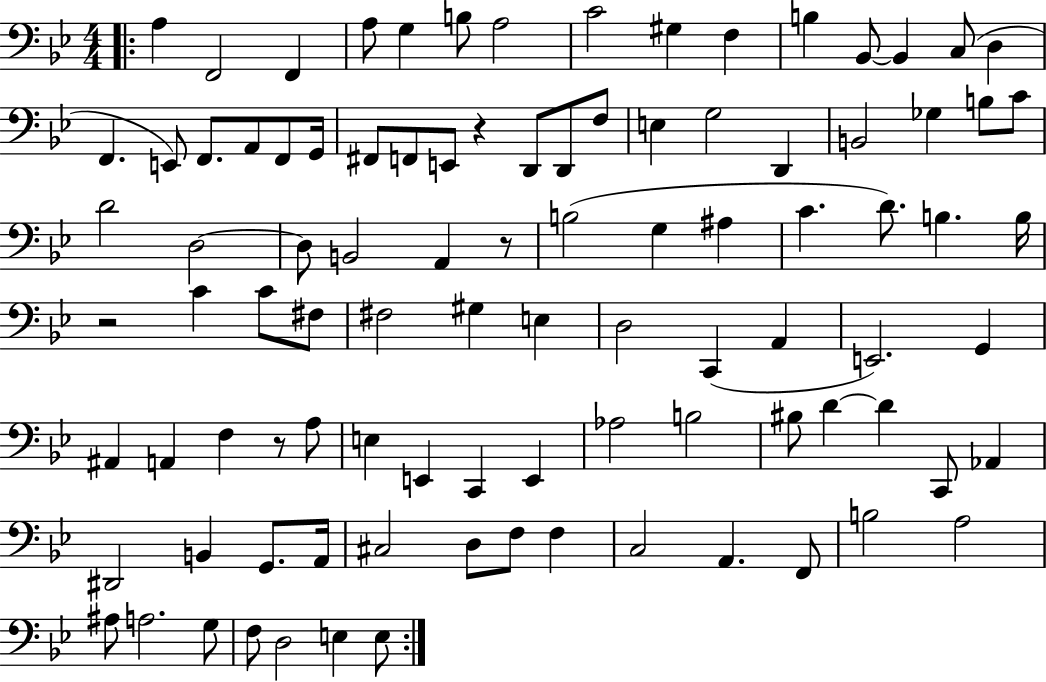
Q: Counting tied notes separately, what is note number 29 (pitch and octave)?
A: G3